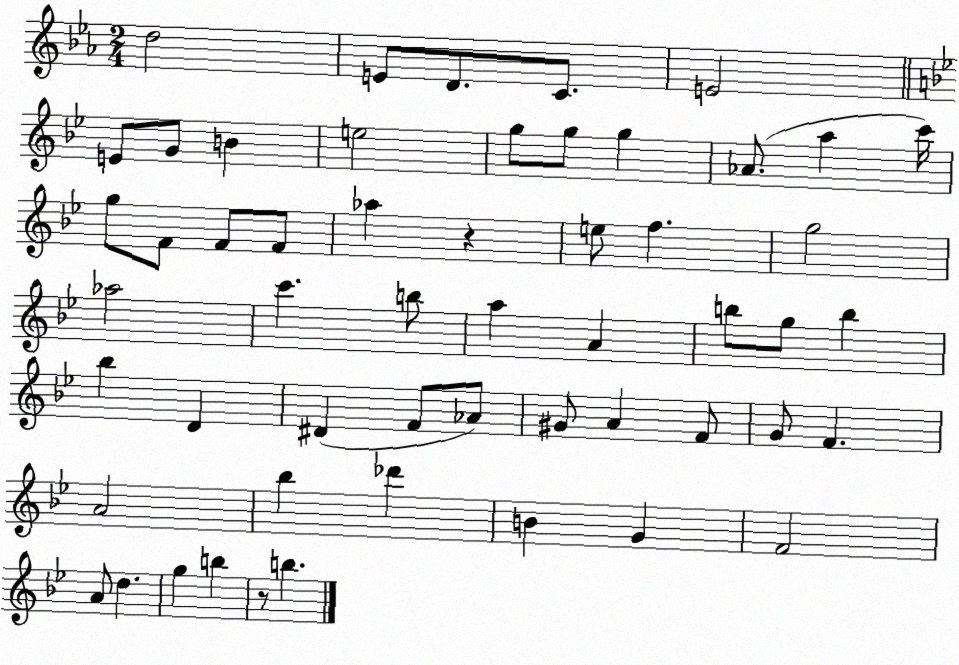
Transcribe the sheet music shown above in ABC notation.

X:1
T:
M:2/4
L:1/8
K:Eb
d4 | =E D3/2 C3/2 | =E4 ||
K:Gm
=E G =B2 | =e4 | g g g2 | (_A3/2 =a2 c'/2) |
g F F F | _a2 z2 | =e f3 | g4 |
_a4 | c'3 =b | a2 A2 | =b g =b2 |
b2 D2 | (^D2 F _A) | ^G A2 F | G F3 |
A4 | b2 _d'2 | =B2 G2 | F4 |
A d3 | g2 =b2 | z =b3 |]